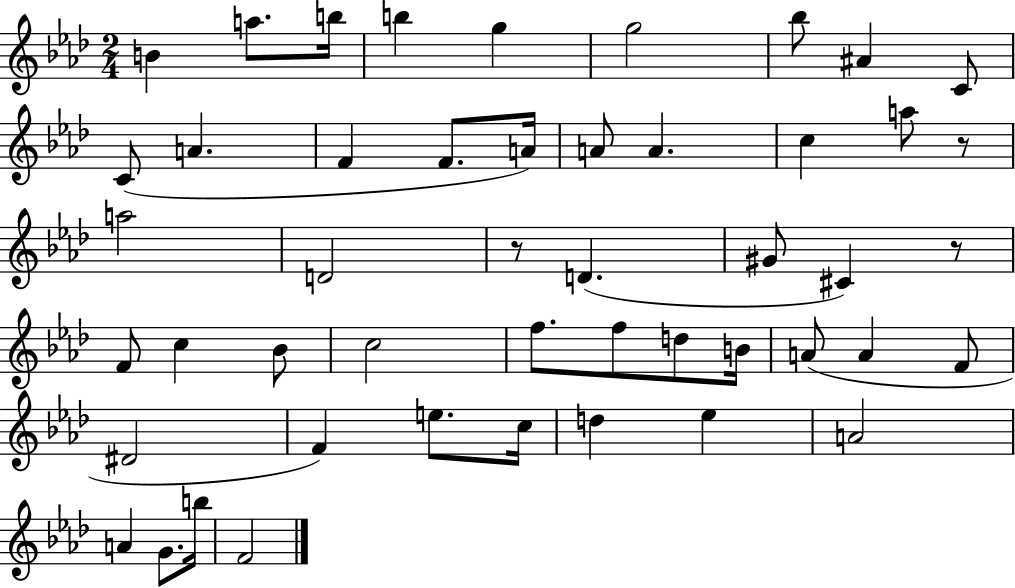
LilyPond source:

{
  \clef treble
  \numericTimeSignature
  \time 2/4
  \key aes \major
  b'4 a''8. b''16 | b''4 g''4 | g''2 | bes''8 ais'4 c'8 | \break c'8( a'4. | f'4 f'8. a'16) | a'8 a'4. | c''4 a''8 r8 | \break a''2 | d'2 | r8 d'4.( | gis'8 cis'4) r8 | \break f'8 c''4 bes'8 | c''2 | f''8. f''8 d''8 b'16 | a'8( a'4 f'8 | \break dis'2 | f'4) e''8. c''16 | d''4 ees''4 | a'2 | \break a'4 g'8. b''16 | f'2 | \bar "|."
}